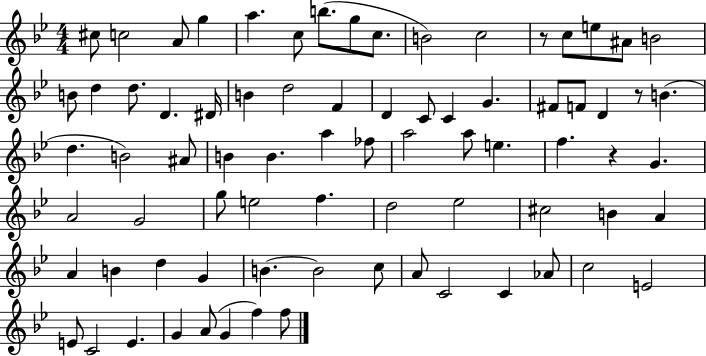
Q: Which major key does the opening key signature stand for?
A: Bb major